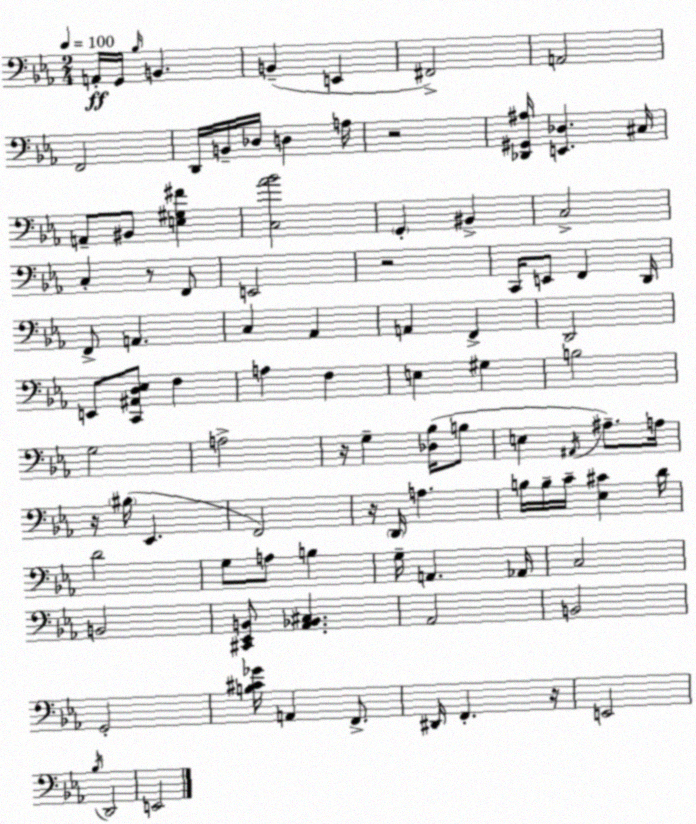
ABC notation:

X:1
T:
M:2/4
L:1/8
Q:1/4=100
K:Cm clef=bass
!ff!.=A,,/2 G,,/2 {B,/2} =B,,3 | (!tenuto!=B,,2 =E,,2 | !accent!^F,,4) | =A,,4 |
F,,4 | D,,/2 !tenuto!=B,,/2 _D,/2 =D,2 =A,/2 | z4 | [_D,,^G,,^A,]/2 [=E,,_D,]3 ^C,/2 |
!tenuto!=A,, ^B,, [=E,^G,^F]2 | [C,AB]4 | .G,,2 !accent!^B,,2 | !accent!C,4 |
.C,2 z F,, | =E,,4 | z4 | C,,/2 =E,, F,,2 D,,/2 |
!accent!F,, =A,,3 | C,2 A,,2 | =A,,2 !accent!F,,2 | D,,4 |
=E,, [C,,^A,,D,_E,] F,2 | =A,2 F,2 | =E,2 ^G,2 | =B,4 |
G,4 | !accent!=A,4 | z/2 !tenuto!G,2 ([_D,B,]/2 =B, | =E,2 {/^A,,/2} !tenuto!^A,3/2) =A,/2 |
z/2 (^B,/2 E,,3 | F,,4) | z/2 D,,/2 =A,3 | =B,/2 !tenuto!=B,/2 !tenuto!C/2 [E,^C]2 D/2 |
D4 | G, =A, =B,2 | !tenuto!G,/2 =A,,3 _A,,/2 | C,4 |
=B,,4 | [^C,,E,,=B,,] [A,,_B,,^C,]3 | A,,4 | =B,,4 |
.G,,4 | [=B,^C_G]/2 =A,,2 !accent!F,,3/2 | ^D,,/2 .F,,3 z/2 | =E,,4 |
{/B,/2} D,,4 | =E,,4 |]